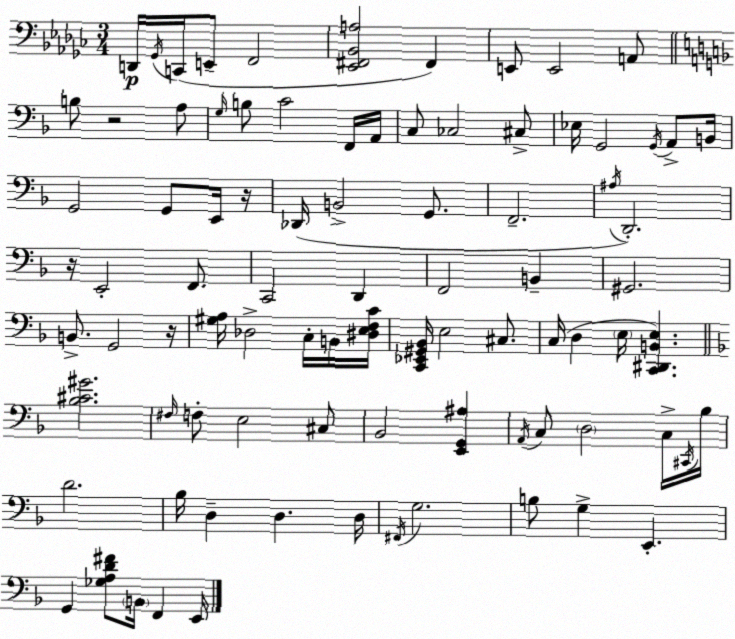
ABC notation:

X:1
T:
M:3/4
L:1/8
K:Ebm clef=bass
!p!=D,,/2 {/G,,/2} (=C,,/2 !tenuto!=E,, F,,4 | [E,,^F,,B,,=A,]4 ^F,,2) | =E,, =E,,4 =A,, ||
K:F clef=bass
=B, z4 A, | {G,/2} =B, C4 F,,/2 A,,/2 | C, _C,4 !accent!^C, | _E,/2 G,,4 {/G,,/2} !accent!A,, =B,,/2 |
G,,4 G,, E,,/2 z/2 | (_D,,/2 !accent!=B,,4 G,,3/2 | !tenuto!F,,6 | {/^A,/2} .D,,6) |
z/2 .E,,4 F,,3/2 | C,,4 D,,2 | F,,4 !tenuto!=B,,2 | ^G,,6 |
!accent!=B,,3/2 G,,4 z/2 | [^G,A,]/2 !accent!_D,4 .C,/2 =B,,/2 [^D,E,F,C]/2 | [C,,_E,,^G,,B,,]/2 =E,4 ^C,3/2 | (C,/2 D,2 E,/2 [C,,^D,,=B,,E,]3) ||
K:F clef=bass
[B,^C^G]6 | {^F,/2} .=F, E,4 ^C, | B,,4 [E,,G,,^A,]2 | {/A,,/2} C, D,4 !accent!C,/2 {/^C,,/2} B,/2 |
D6 | B,/2 !tenuto!D,2 D,3 D,/2 | {/^F,,/2} G,6 | =B, !accent!G,2 .E,,3 |
G,,2 [_G,A,D^F] =B,,/2 =F,,2 E,,/2 |]